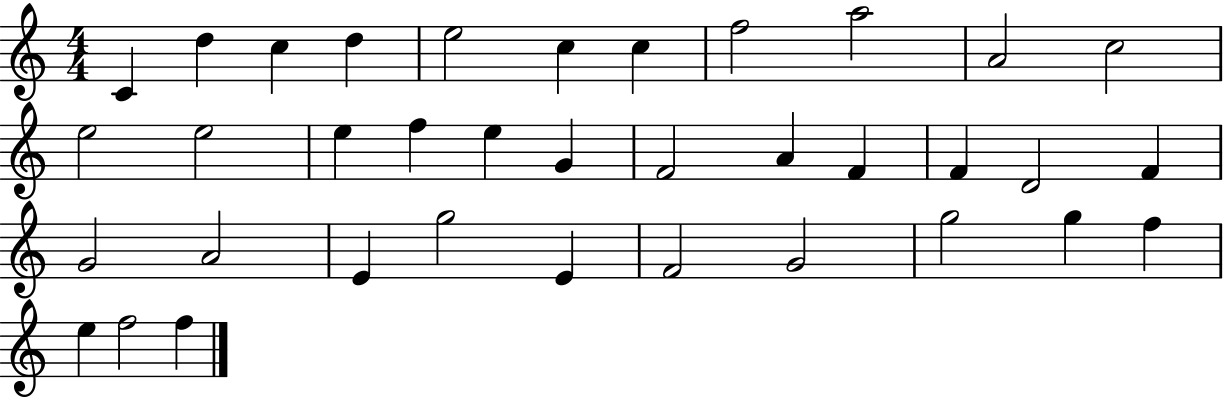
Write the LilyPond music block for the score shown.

{
  \clef treble
  \numericTimeSignature
  \time 4/4
  \key c \major
  c'4 d''4 c''4 d''4 | e''2 c''4 c''4 | f''2 a''2 | a'2 c''2 | \break e''2 e''2 | e''4 f''4 e''4 g'4 | f'2 a'4 f'4 | f'4 d'2 f'4 | \break g'2 a'2 | e'4 g''2 e'4 | f'2 g'2 | g''2 g''4 f''4 | \break e''4 f''2 f''4 | \bar "|."
}